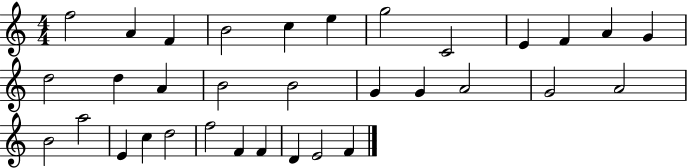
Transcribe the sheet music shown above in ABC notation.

X:1
T:
M:4/4
L:1/8
K:C
f4 A2 F2 | B4 c2 e2 | g4 C4 | E2 F2 A2 G2 |
d4 d2 A2 | B4 B4 | G2 G2 A4 | G4 A4 |
B4 a4 | E2 c2 d4 | f4 F2 F2 | D2 E4 F2 |]